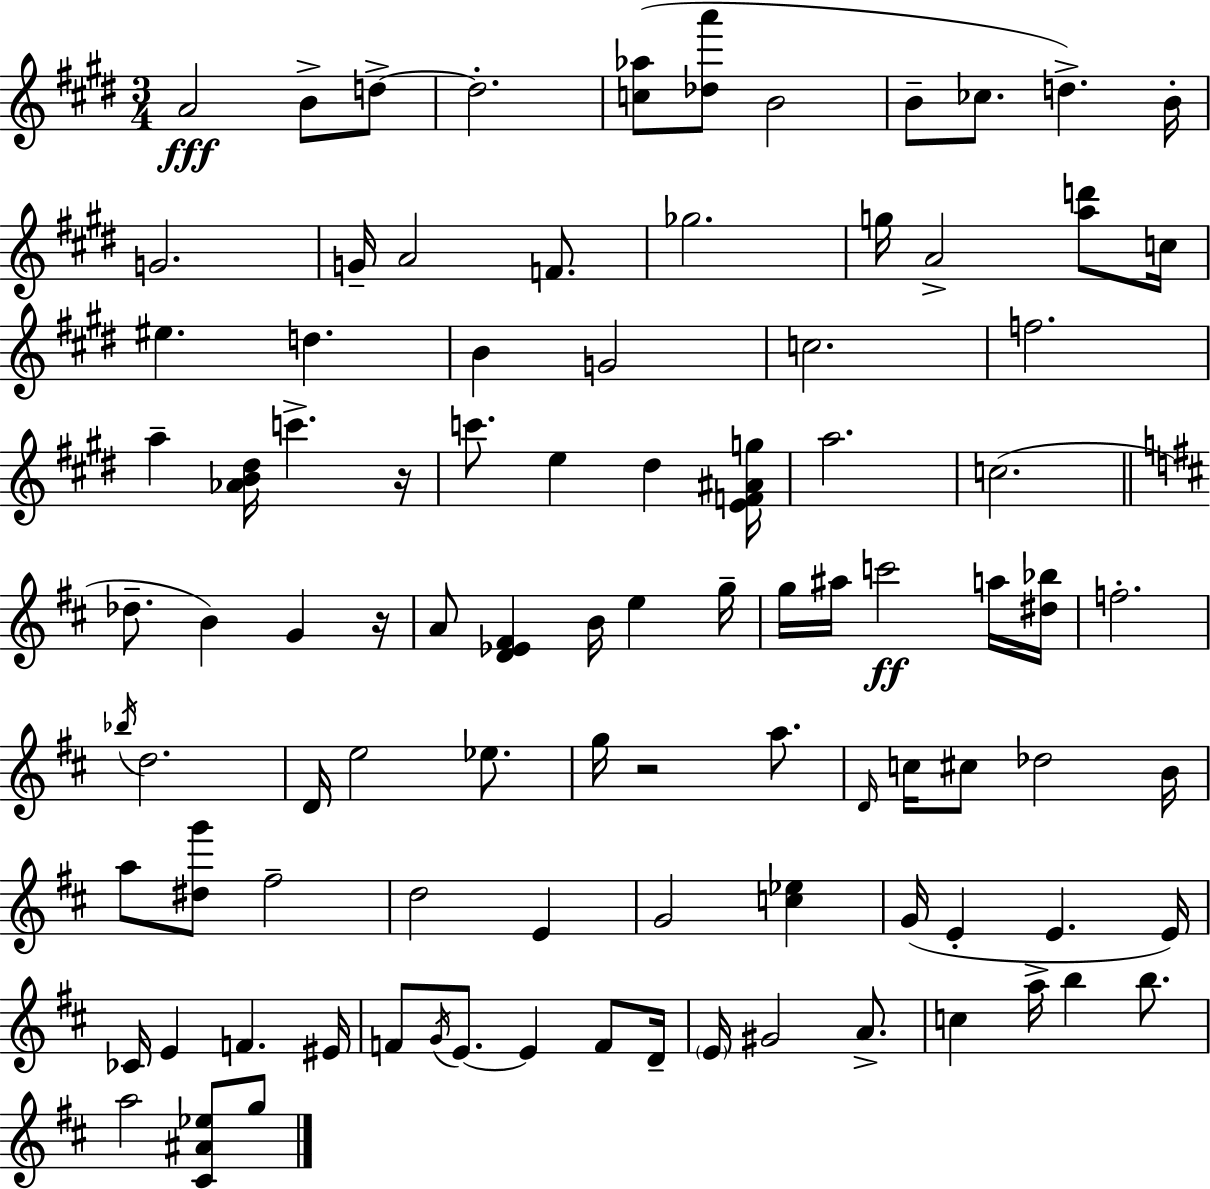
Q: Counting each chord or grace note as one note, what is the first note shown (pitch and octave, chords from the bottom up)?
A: A4